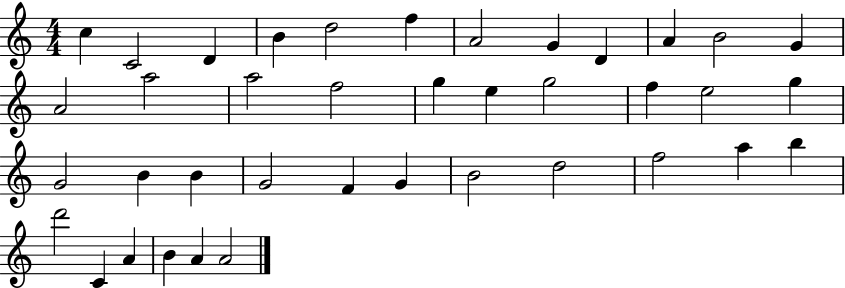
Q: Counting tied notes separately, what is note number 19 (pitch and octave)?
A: G5